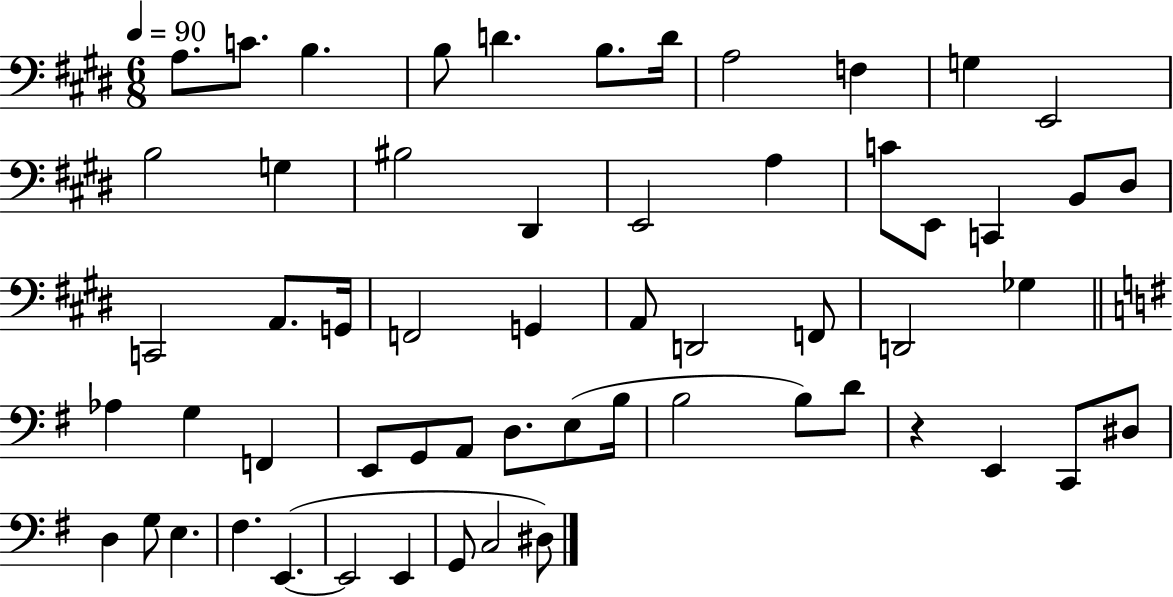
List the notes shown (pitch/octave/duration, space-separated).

A3/e. C4/e. B3/q. B3/e D4/q. B3/e. D4/s A3/h F3/q G3/q E2/h B3/h G3/q B#3/h D#2/q E2/h A3/q C4/e E2/e C2/q B2/e D#3/e C2/h A2/e. G2/s F2/h G2/q A2/e D2/h F2/e D2/h Gb3/q Ab3/q G3/q F2/q E2/e G2/e A2/e D3/e. E3/e B3/s B3/h B3/e D4/e R/q E2/q C2/e D#3/e D3/q G3/e E3/q. F#3/q. E2/q. E2/h E2/q G2/e C3/h D#3/e